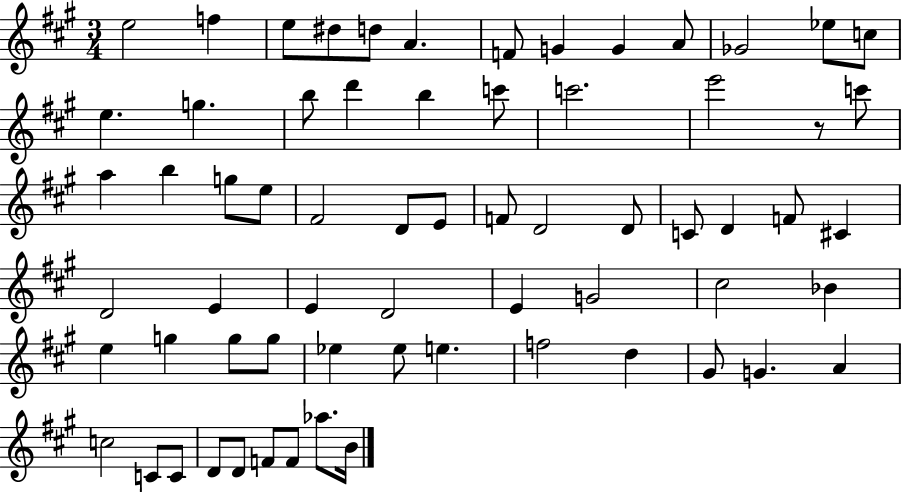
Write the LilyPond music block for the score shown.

{
  \clef treble
  \numericTimeSignature
  \time 3/4
  \key a \major
  e''2 f''4 | e''8 dis''8 d''8 a'4. | f'8 g'4 g'4 a'8 | ges'2 ees''8 c''8 | \break e''4. g''4. | b''8 d'''4 b''4 c'''8 | c'''2. | e'''2 r8 c'''8 | \break a''4 b''4 g''8 e''8 | fis'2 d'8 e'8 | f'8 d'2 d'8 | c'8 d'4 f'8 cis'4 | \break d'2 e'4 | e'4 d'2 | e'4 g'2 | cis''2 bes'4 | \break e''4 g''4 g''8 g''8 | ees''4 ees''8 e''4. | f''2 d''4 | gis'8 g'4. a'4 | \break c''2 c'8 c'8 | d'8 d'8 f'8 f'8 aes''8. b'16 | \bar "|."
}